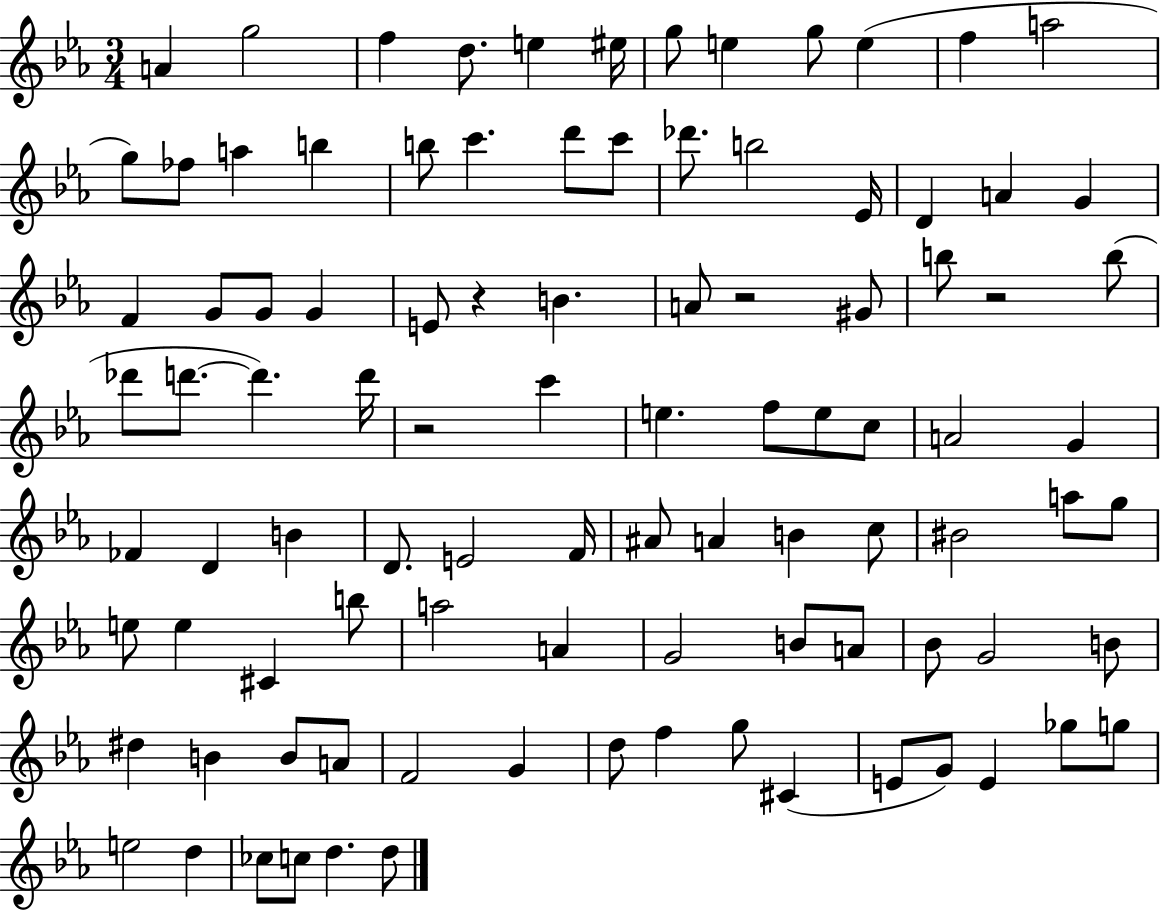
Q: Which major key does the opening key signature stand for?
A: Eb major